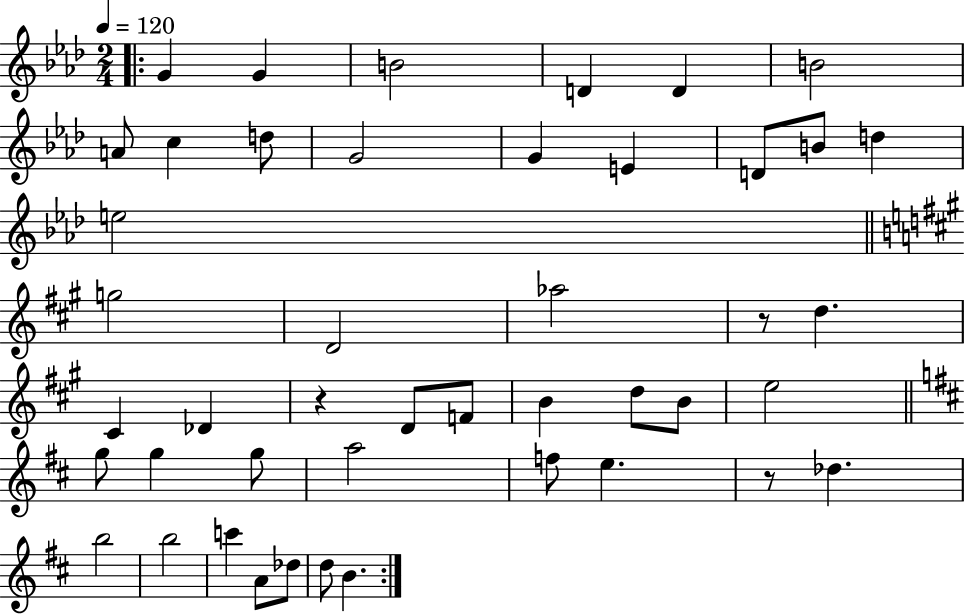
{
  \clef treble
  \numericTimeSignature
  \time 2/4
  \key aes \major
  \tempo 4 = 120
  \repeat volta 2 { \bar ".|:" g'4 g'4 | b'2 | d'4 d'4 | b'2 | \break a'8 c''4 d''8 | g'2 | g'4 e'4 | d'8 b'8 d''4 | \break e''2 | \bar "||" \break \key a \major g''2 | d'2 | aes''2 | r8 d''4. | \break cis'4 des'4 | r4 d'8 f'8 | b'4 d''8 b'8 | e''2 | \break \bar "||" \break \key d \major g''8 g''4 g''8 | a''2 | f''8 e''4. | r8 des''4. | \break b''2 | b''2 | c'''4 a'8 des''8 | d''8 b'4. | \break }
}